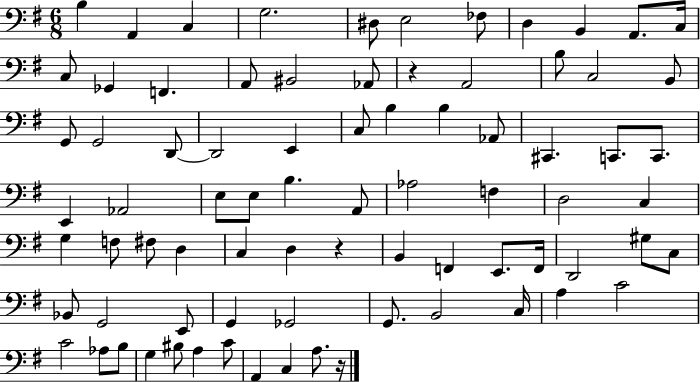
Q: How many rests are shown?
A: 3